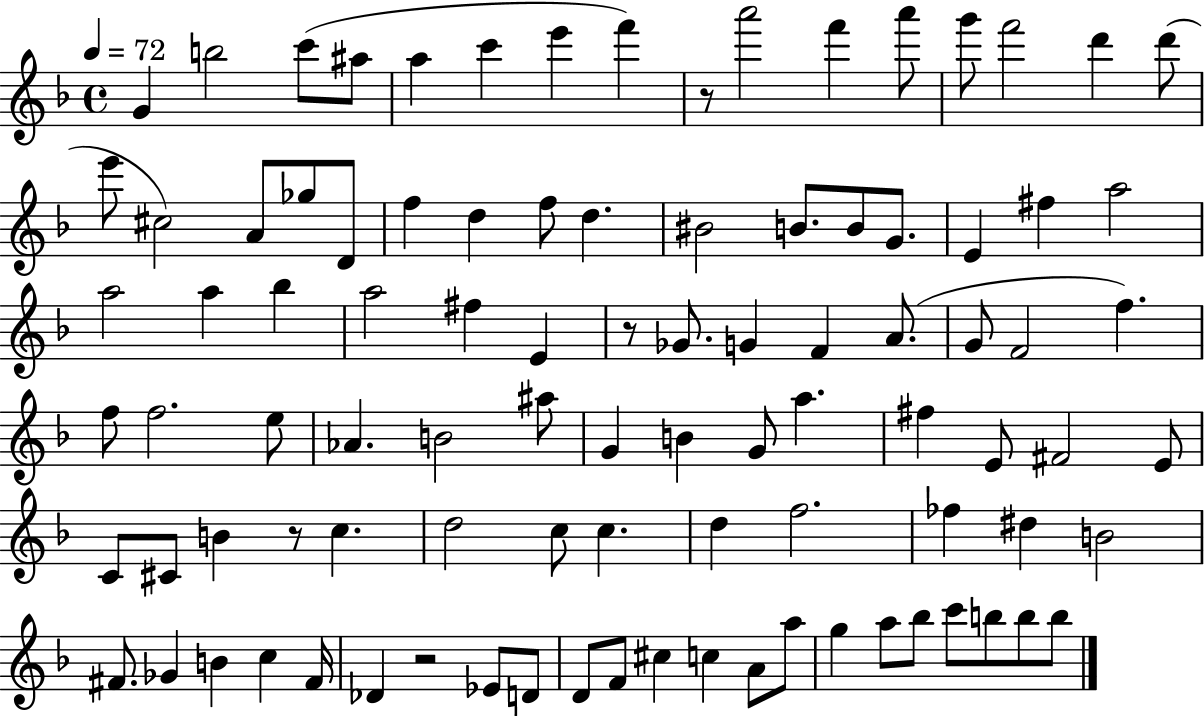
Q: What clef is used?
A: treble